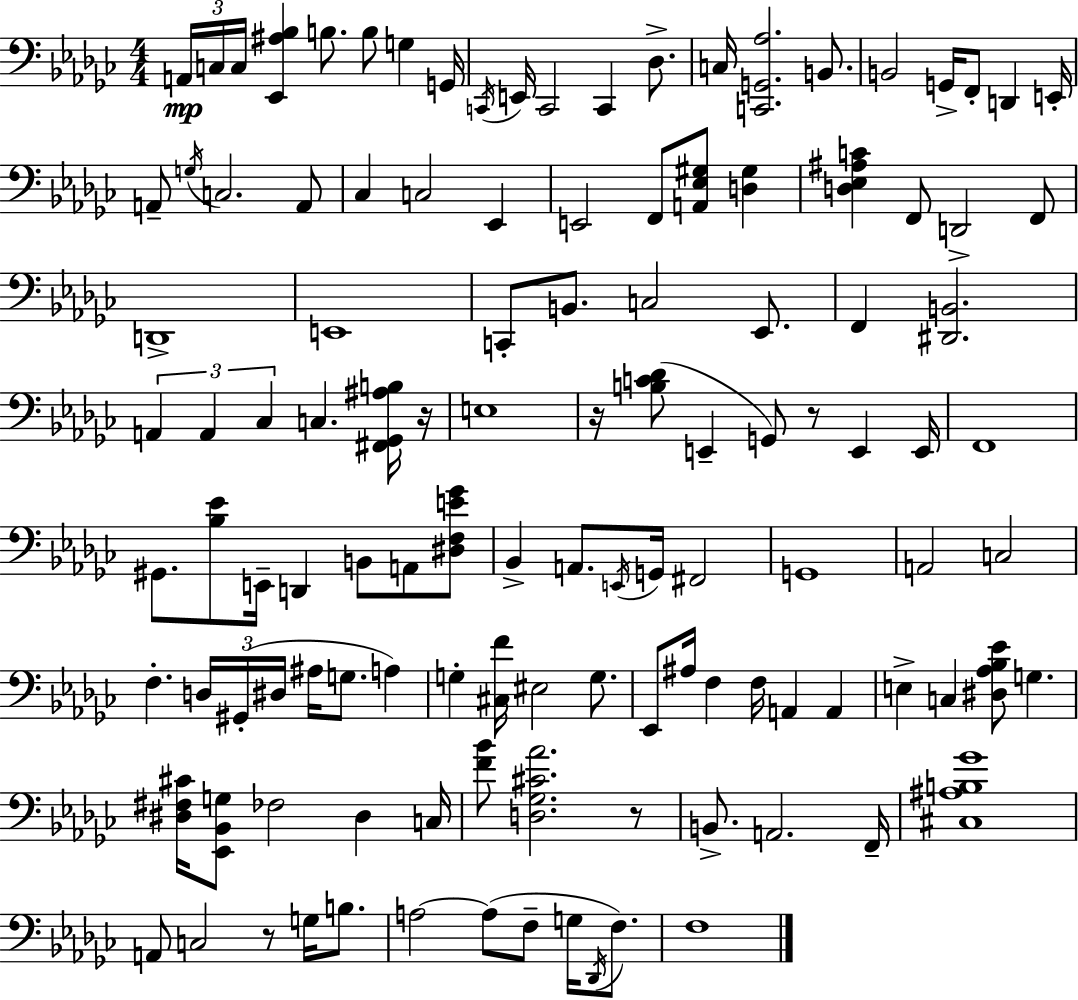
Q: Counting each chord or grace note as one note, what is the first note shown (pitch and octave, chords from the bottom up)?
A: A2